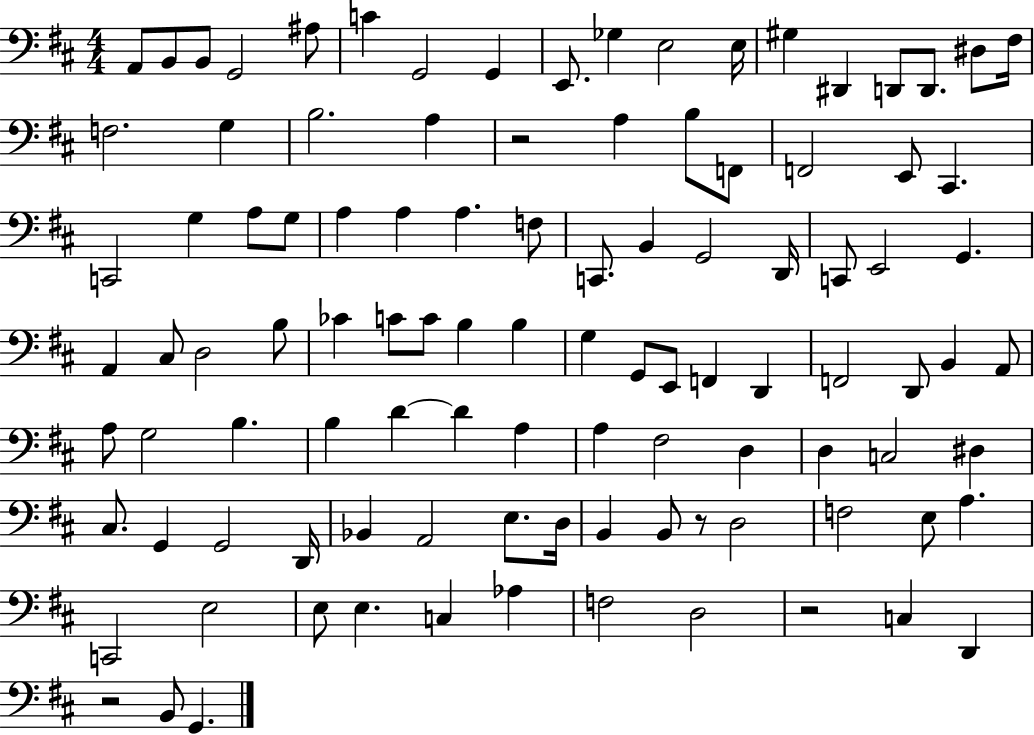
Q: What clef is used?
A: bass